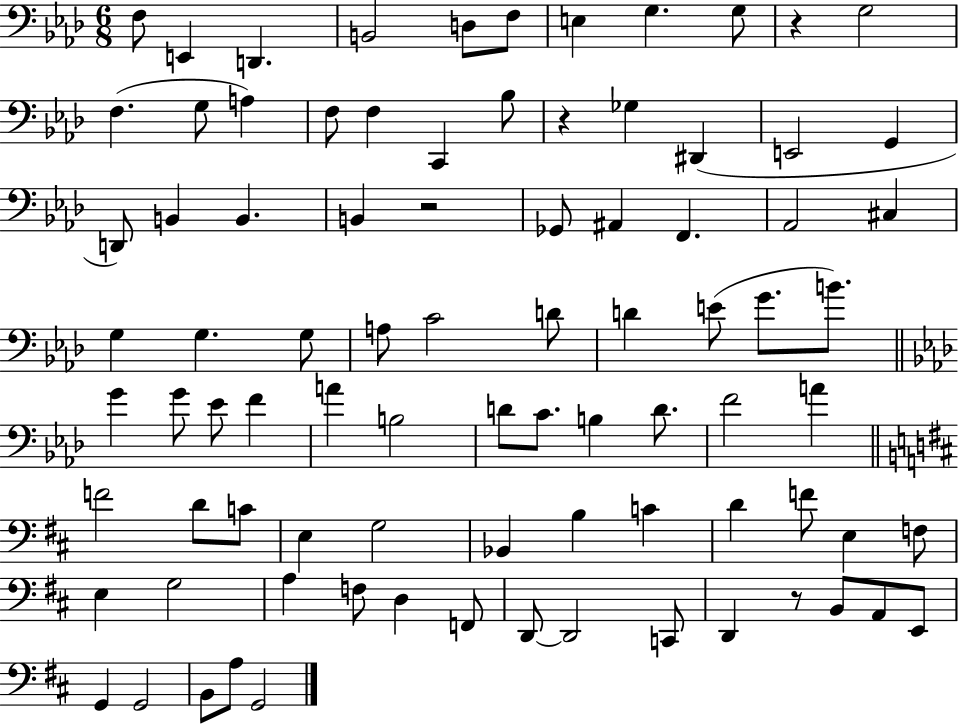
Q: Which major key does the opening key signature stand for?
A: Ab major